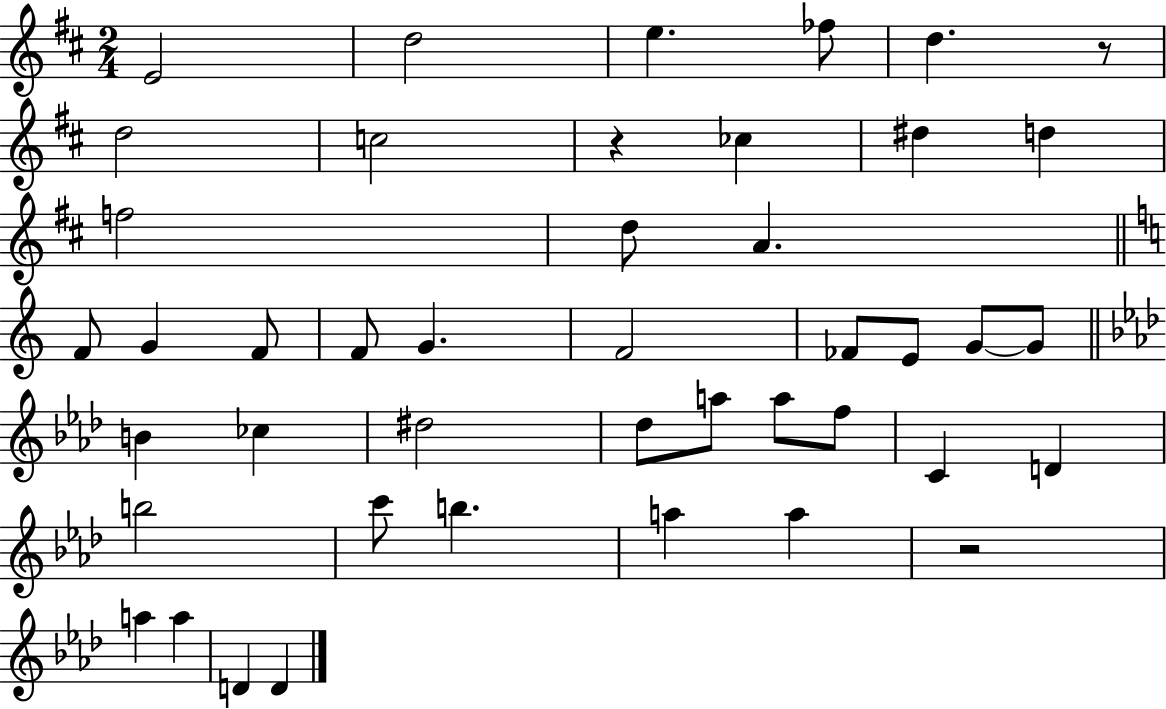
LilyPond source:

{
  \clef treble
  \numericTimeSignature
  \time 2/4
  \key d \major
  e'2 | d''2 | e''4. fes''8 | d''4. r8 | \break d''2 | c''2 | r4 ces''4 | dis''4 d''4 | \break f''2 | d''8 a'4. | \bar "||" \break \key a \minor f'8 g'4 f'8 | f'8 g'4. | f'2 | fes'8 e'8 g'8~ g'8 | \break \bar "||" \break \key f \minor b'4 ces''4 | dis''2 | des''8 a''8 a''8 f''8 | c'4 d'4 | \break b''2 | c'''8 b''4. | a''4 a''4 | r2 | \break a''4 a''4 | d'4 d'4 | \bar "|."
}